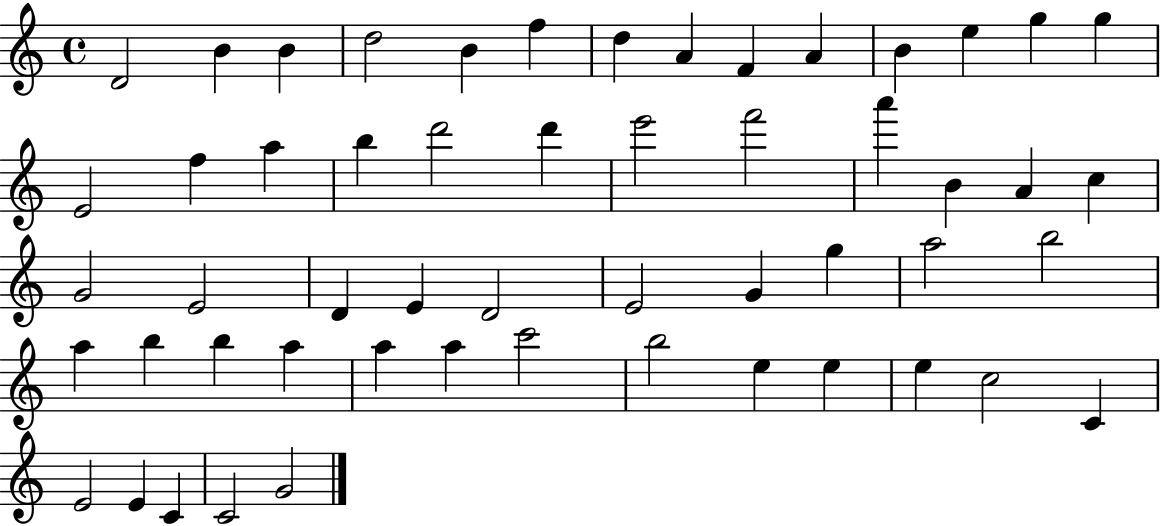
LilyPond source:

{
  \clef treble
  \time 4/4
  \defaultTimeSignature
  \key c \major
  d'2 b'4 b'4 | d''2 b'4 f''4 | d''4 a'4 f'4 a'4 | b'4 e''4 g''4 g''4 | \break e'2 f''4 a''4 | b''4 d'''2 d'''4 | e'''2 f'''2 | a'''4 b'4 a'4 c''4 | \break g'2 e'2 | d'4 e'4 d'2 | e'2 g'4 g''4 | a''2 b''2 | \break a''4 b''4 b''4 a''4 | a''4 a''4 c'''2 | b''2 e''4 e''4 | e''4 c''2 c'4 | \break e'2 e'4 c'4 | c'2 g'2 | \bar "|."
}